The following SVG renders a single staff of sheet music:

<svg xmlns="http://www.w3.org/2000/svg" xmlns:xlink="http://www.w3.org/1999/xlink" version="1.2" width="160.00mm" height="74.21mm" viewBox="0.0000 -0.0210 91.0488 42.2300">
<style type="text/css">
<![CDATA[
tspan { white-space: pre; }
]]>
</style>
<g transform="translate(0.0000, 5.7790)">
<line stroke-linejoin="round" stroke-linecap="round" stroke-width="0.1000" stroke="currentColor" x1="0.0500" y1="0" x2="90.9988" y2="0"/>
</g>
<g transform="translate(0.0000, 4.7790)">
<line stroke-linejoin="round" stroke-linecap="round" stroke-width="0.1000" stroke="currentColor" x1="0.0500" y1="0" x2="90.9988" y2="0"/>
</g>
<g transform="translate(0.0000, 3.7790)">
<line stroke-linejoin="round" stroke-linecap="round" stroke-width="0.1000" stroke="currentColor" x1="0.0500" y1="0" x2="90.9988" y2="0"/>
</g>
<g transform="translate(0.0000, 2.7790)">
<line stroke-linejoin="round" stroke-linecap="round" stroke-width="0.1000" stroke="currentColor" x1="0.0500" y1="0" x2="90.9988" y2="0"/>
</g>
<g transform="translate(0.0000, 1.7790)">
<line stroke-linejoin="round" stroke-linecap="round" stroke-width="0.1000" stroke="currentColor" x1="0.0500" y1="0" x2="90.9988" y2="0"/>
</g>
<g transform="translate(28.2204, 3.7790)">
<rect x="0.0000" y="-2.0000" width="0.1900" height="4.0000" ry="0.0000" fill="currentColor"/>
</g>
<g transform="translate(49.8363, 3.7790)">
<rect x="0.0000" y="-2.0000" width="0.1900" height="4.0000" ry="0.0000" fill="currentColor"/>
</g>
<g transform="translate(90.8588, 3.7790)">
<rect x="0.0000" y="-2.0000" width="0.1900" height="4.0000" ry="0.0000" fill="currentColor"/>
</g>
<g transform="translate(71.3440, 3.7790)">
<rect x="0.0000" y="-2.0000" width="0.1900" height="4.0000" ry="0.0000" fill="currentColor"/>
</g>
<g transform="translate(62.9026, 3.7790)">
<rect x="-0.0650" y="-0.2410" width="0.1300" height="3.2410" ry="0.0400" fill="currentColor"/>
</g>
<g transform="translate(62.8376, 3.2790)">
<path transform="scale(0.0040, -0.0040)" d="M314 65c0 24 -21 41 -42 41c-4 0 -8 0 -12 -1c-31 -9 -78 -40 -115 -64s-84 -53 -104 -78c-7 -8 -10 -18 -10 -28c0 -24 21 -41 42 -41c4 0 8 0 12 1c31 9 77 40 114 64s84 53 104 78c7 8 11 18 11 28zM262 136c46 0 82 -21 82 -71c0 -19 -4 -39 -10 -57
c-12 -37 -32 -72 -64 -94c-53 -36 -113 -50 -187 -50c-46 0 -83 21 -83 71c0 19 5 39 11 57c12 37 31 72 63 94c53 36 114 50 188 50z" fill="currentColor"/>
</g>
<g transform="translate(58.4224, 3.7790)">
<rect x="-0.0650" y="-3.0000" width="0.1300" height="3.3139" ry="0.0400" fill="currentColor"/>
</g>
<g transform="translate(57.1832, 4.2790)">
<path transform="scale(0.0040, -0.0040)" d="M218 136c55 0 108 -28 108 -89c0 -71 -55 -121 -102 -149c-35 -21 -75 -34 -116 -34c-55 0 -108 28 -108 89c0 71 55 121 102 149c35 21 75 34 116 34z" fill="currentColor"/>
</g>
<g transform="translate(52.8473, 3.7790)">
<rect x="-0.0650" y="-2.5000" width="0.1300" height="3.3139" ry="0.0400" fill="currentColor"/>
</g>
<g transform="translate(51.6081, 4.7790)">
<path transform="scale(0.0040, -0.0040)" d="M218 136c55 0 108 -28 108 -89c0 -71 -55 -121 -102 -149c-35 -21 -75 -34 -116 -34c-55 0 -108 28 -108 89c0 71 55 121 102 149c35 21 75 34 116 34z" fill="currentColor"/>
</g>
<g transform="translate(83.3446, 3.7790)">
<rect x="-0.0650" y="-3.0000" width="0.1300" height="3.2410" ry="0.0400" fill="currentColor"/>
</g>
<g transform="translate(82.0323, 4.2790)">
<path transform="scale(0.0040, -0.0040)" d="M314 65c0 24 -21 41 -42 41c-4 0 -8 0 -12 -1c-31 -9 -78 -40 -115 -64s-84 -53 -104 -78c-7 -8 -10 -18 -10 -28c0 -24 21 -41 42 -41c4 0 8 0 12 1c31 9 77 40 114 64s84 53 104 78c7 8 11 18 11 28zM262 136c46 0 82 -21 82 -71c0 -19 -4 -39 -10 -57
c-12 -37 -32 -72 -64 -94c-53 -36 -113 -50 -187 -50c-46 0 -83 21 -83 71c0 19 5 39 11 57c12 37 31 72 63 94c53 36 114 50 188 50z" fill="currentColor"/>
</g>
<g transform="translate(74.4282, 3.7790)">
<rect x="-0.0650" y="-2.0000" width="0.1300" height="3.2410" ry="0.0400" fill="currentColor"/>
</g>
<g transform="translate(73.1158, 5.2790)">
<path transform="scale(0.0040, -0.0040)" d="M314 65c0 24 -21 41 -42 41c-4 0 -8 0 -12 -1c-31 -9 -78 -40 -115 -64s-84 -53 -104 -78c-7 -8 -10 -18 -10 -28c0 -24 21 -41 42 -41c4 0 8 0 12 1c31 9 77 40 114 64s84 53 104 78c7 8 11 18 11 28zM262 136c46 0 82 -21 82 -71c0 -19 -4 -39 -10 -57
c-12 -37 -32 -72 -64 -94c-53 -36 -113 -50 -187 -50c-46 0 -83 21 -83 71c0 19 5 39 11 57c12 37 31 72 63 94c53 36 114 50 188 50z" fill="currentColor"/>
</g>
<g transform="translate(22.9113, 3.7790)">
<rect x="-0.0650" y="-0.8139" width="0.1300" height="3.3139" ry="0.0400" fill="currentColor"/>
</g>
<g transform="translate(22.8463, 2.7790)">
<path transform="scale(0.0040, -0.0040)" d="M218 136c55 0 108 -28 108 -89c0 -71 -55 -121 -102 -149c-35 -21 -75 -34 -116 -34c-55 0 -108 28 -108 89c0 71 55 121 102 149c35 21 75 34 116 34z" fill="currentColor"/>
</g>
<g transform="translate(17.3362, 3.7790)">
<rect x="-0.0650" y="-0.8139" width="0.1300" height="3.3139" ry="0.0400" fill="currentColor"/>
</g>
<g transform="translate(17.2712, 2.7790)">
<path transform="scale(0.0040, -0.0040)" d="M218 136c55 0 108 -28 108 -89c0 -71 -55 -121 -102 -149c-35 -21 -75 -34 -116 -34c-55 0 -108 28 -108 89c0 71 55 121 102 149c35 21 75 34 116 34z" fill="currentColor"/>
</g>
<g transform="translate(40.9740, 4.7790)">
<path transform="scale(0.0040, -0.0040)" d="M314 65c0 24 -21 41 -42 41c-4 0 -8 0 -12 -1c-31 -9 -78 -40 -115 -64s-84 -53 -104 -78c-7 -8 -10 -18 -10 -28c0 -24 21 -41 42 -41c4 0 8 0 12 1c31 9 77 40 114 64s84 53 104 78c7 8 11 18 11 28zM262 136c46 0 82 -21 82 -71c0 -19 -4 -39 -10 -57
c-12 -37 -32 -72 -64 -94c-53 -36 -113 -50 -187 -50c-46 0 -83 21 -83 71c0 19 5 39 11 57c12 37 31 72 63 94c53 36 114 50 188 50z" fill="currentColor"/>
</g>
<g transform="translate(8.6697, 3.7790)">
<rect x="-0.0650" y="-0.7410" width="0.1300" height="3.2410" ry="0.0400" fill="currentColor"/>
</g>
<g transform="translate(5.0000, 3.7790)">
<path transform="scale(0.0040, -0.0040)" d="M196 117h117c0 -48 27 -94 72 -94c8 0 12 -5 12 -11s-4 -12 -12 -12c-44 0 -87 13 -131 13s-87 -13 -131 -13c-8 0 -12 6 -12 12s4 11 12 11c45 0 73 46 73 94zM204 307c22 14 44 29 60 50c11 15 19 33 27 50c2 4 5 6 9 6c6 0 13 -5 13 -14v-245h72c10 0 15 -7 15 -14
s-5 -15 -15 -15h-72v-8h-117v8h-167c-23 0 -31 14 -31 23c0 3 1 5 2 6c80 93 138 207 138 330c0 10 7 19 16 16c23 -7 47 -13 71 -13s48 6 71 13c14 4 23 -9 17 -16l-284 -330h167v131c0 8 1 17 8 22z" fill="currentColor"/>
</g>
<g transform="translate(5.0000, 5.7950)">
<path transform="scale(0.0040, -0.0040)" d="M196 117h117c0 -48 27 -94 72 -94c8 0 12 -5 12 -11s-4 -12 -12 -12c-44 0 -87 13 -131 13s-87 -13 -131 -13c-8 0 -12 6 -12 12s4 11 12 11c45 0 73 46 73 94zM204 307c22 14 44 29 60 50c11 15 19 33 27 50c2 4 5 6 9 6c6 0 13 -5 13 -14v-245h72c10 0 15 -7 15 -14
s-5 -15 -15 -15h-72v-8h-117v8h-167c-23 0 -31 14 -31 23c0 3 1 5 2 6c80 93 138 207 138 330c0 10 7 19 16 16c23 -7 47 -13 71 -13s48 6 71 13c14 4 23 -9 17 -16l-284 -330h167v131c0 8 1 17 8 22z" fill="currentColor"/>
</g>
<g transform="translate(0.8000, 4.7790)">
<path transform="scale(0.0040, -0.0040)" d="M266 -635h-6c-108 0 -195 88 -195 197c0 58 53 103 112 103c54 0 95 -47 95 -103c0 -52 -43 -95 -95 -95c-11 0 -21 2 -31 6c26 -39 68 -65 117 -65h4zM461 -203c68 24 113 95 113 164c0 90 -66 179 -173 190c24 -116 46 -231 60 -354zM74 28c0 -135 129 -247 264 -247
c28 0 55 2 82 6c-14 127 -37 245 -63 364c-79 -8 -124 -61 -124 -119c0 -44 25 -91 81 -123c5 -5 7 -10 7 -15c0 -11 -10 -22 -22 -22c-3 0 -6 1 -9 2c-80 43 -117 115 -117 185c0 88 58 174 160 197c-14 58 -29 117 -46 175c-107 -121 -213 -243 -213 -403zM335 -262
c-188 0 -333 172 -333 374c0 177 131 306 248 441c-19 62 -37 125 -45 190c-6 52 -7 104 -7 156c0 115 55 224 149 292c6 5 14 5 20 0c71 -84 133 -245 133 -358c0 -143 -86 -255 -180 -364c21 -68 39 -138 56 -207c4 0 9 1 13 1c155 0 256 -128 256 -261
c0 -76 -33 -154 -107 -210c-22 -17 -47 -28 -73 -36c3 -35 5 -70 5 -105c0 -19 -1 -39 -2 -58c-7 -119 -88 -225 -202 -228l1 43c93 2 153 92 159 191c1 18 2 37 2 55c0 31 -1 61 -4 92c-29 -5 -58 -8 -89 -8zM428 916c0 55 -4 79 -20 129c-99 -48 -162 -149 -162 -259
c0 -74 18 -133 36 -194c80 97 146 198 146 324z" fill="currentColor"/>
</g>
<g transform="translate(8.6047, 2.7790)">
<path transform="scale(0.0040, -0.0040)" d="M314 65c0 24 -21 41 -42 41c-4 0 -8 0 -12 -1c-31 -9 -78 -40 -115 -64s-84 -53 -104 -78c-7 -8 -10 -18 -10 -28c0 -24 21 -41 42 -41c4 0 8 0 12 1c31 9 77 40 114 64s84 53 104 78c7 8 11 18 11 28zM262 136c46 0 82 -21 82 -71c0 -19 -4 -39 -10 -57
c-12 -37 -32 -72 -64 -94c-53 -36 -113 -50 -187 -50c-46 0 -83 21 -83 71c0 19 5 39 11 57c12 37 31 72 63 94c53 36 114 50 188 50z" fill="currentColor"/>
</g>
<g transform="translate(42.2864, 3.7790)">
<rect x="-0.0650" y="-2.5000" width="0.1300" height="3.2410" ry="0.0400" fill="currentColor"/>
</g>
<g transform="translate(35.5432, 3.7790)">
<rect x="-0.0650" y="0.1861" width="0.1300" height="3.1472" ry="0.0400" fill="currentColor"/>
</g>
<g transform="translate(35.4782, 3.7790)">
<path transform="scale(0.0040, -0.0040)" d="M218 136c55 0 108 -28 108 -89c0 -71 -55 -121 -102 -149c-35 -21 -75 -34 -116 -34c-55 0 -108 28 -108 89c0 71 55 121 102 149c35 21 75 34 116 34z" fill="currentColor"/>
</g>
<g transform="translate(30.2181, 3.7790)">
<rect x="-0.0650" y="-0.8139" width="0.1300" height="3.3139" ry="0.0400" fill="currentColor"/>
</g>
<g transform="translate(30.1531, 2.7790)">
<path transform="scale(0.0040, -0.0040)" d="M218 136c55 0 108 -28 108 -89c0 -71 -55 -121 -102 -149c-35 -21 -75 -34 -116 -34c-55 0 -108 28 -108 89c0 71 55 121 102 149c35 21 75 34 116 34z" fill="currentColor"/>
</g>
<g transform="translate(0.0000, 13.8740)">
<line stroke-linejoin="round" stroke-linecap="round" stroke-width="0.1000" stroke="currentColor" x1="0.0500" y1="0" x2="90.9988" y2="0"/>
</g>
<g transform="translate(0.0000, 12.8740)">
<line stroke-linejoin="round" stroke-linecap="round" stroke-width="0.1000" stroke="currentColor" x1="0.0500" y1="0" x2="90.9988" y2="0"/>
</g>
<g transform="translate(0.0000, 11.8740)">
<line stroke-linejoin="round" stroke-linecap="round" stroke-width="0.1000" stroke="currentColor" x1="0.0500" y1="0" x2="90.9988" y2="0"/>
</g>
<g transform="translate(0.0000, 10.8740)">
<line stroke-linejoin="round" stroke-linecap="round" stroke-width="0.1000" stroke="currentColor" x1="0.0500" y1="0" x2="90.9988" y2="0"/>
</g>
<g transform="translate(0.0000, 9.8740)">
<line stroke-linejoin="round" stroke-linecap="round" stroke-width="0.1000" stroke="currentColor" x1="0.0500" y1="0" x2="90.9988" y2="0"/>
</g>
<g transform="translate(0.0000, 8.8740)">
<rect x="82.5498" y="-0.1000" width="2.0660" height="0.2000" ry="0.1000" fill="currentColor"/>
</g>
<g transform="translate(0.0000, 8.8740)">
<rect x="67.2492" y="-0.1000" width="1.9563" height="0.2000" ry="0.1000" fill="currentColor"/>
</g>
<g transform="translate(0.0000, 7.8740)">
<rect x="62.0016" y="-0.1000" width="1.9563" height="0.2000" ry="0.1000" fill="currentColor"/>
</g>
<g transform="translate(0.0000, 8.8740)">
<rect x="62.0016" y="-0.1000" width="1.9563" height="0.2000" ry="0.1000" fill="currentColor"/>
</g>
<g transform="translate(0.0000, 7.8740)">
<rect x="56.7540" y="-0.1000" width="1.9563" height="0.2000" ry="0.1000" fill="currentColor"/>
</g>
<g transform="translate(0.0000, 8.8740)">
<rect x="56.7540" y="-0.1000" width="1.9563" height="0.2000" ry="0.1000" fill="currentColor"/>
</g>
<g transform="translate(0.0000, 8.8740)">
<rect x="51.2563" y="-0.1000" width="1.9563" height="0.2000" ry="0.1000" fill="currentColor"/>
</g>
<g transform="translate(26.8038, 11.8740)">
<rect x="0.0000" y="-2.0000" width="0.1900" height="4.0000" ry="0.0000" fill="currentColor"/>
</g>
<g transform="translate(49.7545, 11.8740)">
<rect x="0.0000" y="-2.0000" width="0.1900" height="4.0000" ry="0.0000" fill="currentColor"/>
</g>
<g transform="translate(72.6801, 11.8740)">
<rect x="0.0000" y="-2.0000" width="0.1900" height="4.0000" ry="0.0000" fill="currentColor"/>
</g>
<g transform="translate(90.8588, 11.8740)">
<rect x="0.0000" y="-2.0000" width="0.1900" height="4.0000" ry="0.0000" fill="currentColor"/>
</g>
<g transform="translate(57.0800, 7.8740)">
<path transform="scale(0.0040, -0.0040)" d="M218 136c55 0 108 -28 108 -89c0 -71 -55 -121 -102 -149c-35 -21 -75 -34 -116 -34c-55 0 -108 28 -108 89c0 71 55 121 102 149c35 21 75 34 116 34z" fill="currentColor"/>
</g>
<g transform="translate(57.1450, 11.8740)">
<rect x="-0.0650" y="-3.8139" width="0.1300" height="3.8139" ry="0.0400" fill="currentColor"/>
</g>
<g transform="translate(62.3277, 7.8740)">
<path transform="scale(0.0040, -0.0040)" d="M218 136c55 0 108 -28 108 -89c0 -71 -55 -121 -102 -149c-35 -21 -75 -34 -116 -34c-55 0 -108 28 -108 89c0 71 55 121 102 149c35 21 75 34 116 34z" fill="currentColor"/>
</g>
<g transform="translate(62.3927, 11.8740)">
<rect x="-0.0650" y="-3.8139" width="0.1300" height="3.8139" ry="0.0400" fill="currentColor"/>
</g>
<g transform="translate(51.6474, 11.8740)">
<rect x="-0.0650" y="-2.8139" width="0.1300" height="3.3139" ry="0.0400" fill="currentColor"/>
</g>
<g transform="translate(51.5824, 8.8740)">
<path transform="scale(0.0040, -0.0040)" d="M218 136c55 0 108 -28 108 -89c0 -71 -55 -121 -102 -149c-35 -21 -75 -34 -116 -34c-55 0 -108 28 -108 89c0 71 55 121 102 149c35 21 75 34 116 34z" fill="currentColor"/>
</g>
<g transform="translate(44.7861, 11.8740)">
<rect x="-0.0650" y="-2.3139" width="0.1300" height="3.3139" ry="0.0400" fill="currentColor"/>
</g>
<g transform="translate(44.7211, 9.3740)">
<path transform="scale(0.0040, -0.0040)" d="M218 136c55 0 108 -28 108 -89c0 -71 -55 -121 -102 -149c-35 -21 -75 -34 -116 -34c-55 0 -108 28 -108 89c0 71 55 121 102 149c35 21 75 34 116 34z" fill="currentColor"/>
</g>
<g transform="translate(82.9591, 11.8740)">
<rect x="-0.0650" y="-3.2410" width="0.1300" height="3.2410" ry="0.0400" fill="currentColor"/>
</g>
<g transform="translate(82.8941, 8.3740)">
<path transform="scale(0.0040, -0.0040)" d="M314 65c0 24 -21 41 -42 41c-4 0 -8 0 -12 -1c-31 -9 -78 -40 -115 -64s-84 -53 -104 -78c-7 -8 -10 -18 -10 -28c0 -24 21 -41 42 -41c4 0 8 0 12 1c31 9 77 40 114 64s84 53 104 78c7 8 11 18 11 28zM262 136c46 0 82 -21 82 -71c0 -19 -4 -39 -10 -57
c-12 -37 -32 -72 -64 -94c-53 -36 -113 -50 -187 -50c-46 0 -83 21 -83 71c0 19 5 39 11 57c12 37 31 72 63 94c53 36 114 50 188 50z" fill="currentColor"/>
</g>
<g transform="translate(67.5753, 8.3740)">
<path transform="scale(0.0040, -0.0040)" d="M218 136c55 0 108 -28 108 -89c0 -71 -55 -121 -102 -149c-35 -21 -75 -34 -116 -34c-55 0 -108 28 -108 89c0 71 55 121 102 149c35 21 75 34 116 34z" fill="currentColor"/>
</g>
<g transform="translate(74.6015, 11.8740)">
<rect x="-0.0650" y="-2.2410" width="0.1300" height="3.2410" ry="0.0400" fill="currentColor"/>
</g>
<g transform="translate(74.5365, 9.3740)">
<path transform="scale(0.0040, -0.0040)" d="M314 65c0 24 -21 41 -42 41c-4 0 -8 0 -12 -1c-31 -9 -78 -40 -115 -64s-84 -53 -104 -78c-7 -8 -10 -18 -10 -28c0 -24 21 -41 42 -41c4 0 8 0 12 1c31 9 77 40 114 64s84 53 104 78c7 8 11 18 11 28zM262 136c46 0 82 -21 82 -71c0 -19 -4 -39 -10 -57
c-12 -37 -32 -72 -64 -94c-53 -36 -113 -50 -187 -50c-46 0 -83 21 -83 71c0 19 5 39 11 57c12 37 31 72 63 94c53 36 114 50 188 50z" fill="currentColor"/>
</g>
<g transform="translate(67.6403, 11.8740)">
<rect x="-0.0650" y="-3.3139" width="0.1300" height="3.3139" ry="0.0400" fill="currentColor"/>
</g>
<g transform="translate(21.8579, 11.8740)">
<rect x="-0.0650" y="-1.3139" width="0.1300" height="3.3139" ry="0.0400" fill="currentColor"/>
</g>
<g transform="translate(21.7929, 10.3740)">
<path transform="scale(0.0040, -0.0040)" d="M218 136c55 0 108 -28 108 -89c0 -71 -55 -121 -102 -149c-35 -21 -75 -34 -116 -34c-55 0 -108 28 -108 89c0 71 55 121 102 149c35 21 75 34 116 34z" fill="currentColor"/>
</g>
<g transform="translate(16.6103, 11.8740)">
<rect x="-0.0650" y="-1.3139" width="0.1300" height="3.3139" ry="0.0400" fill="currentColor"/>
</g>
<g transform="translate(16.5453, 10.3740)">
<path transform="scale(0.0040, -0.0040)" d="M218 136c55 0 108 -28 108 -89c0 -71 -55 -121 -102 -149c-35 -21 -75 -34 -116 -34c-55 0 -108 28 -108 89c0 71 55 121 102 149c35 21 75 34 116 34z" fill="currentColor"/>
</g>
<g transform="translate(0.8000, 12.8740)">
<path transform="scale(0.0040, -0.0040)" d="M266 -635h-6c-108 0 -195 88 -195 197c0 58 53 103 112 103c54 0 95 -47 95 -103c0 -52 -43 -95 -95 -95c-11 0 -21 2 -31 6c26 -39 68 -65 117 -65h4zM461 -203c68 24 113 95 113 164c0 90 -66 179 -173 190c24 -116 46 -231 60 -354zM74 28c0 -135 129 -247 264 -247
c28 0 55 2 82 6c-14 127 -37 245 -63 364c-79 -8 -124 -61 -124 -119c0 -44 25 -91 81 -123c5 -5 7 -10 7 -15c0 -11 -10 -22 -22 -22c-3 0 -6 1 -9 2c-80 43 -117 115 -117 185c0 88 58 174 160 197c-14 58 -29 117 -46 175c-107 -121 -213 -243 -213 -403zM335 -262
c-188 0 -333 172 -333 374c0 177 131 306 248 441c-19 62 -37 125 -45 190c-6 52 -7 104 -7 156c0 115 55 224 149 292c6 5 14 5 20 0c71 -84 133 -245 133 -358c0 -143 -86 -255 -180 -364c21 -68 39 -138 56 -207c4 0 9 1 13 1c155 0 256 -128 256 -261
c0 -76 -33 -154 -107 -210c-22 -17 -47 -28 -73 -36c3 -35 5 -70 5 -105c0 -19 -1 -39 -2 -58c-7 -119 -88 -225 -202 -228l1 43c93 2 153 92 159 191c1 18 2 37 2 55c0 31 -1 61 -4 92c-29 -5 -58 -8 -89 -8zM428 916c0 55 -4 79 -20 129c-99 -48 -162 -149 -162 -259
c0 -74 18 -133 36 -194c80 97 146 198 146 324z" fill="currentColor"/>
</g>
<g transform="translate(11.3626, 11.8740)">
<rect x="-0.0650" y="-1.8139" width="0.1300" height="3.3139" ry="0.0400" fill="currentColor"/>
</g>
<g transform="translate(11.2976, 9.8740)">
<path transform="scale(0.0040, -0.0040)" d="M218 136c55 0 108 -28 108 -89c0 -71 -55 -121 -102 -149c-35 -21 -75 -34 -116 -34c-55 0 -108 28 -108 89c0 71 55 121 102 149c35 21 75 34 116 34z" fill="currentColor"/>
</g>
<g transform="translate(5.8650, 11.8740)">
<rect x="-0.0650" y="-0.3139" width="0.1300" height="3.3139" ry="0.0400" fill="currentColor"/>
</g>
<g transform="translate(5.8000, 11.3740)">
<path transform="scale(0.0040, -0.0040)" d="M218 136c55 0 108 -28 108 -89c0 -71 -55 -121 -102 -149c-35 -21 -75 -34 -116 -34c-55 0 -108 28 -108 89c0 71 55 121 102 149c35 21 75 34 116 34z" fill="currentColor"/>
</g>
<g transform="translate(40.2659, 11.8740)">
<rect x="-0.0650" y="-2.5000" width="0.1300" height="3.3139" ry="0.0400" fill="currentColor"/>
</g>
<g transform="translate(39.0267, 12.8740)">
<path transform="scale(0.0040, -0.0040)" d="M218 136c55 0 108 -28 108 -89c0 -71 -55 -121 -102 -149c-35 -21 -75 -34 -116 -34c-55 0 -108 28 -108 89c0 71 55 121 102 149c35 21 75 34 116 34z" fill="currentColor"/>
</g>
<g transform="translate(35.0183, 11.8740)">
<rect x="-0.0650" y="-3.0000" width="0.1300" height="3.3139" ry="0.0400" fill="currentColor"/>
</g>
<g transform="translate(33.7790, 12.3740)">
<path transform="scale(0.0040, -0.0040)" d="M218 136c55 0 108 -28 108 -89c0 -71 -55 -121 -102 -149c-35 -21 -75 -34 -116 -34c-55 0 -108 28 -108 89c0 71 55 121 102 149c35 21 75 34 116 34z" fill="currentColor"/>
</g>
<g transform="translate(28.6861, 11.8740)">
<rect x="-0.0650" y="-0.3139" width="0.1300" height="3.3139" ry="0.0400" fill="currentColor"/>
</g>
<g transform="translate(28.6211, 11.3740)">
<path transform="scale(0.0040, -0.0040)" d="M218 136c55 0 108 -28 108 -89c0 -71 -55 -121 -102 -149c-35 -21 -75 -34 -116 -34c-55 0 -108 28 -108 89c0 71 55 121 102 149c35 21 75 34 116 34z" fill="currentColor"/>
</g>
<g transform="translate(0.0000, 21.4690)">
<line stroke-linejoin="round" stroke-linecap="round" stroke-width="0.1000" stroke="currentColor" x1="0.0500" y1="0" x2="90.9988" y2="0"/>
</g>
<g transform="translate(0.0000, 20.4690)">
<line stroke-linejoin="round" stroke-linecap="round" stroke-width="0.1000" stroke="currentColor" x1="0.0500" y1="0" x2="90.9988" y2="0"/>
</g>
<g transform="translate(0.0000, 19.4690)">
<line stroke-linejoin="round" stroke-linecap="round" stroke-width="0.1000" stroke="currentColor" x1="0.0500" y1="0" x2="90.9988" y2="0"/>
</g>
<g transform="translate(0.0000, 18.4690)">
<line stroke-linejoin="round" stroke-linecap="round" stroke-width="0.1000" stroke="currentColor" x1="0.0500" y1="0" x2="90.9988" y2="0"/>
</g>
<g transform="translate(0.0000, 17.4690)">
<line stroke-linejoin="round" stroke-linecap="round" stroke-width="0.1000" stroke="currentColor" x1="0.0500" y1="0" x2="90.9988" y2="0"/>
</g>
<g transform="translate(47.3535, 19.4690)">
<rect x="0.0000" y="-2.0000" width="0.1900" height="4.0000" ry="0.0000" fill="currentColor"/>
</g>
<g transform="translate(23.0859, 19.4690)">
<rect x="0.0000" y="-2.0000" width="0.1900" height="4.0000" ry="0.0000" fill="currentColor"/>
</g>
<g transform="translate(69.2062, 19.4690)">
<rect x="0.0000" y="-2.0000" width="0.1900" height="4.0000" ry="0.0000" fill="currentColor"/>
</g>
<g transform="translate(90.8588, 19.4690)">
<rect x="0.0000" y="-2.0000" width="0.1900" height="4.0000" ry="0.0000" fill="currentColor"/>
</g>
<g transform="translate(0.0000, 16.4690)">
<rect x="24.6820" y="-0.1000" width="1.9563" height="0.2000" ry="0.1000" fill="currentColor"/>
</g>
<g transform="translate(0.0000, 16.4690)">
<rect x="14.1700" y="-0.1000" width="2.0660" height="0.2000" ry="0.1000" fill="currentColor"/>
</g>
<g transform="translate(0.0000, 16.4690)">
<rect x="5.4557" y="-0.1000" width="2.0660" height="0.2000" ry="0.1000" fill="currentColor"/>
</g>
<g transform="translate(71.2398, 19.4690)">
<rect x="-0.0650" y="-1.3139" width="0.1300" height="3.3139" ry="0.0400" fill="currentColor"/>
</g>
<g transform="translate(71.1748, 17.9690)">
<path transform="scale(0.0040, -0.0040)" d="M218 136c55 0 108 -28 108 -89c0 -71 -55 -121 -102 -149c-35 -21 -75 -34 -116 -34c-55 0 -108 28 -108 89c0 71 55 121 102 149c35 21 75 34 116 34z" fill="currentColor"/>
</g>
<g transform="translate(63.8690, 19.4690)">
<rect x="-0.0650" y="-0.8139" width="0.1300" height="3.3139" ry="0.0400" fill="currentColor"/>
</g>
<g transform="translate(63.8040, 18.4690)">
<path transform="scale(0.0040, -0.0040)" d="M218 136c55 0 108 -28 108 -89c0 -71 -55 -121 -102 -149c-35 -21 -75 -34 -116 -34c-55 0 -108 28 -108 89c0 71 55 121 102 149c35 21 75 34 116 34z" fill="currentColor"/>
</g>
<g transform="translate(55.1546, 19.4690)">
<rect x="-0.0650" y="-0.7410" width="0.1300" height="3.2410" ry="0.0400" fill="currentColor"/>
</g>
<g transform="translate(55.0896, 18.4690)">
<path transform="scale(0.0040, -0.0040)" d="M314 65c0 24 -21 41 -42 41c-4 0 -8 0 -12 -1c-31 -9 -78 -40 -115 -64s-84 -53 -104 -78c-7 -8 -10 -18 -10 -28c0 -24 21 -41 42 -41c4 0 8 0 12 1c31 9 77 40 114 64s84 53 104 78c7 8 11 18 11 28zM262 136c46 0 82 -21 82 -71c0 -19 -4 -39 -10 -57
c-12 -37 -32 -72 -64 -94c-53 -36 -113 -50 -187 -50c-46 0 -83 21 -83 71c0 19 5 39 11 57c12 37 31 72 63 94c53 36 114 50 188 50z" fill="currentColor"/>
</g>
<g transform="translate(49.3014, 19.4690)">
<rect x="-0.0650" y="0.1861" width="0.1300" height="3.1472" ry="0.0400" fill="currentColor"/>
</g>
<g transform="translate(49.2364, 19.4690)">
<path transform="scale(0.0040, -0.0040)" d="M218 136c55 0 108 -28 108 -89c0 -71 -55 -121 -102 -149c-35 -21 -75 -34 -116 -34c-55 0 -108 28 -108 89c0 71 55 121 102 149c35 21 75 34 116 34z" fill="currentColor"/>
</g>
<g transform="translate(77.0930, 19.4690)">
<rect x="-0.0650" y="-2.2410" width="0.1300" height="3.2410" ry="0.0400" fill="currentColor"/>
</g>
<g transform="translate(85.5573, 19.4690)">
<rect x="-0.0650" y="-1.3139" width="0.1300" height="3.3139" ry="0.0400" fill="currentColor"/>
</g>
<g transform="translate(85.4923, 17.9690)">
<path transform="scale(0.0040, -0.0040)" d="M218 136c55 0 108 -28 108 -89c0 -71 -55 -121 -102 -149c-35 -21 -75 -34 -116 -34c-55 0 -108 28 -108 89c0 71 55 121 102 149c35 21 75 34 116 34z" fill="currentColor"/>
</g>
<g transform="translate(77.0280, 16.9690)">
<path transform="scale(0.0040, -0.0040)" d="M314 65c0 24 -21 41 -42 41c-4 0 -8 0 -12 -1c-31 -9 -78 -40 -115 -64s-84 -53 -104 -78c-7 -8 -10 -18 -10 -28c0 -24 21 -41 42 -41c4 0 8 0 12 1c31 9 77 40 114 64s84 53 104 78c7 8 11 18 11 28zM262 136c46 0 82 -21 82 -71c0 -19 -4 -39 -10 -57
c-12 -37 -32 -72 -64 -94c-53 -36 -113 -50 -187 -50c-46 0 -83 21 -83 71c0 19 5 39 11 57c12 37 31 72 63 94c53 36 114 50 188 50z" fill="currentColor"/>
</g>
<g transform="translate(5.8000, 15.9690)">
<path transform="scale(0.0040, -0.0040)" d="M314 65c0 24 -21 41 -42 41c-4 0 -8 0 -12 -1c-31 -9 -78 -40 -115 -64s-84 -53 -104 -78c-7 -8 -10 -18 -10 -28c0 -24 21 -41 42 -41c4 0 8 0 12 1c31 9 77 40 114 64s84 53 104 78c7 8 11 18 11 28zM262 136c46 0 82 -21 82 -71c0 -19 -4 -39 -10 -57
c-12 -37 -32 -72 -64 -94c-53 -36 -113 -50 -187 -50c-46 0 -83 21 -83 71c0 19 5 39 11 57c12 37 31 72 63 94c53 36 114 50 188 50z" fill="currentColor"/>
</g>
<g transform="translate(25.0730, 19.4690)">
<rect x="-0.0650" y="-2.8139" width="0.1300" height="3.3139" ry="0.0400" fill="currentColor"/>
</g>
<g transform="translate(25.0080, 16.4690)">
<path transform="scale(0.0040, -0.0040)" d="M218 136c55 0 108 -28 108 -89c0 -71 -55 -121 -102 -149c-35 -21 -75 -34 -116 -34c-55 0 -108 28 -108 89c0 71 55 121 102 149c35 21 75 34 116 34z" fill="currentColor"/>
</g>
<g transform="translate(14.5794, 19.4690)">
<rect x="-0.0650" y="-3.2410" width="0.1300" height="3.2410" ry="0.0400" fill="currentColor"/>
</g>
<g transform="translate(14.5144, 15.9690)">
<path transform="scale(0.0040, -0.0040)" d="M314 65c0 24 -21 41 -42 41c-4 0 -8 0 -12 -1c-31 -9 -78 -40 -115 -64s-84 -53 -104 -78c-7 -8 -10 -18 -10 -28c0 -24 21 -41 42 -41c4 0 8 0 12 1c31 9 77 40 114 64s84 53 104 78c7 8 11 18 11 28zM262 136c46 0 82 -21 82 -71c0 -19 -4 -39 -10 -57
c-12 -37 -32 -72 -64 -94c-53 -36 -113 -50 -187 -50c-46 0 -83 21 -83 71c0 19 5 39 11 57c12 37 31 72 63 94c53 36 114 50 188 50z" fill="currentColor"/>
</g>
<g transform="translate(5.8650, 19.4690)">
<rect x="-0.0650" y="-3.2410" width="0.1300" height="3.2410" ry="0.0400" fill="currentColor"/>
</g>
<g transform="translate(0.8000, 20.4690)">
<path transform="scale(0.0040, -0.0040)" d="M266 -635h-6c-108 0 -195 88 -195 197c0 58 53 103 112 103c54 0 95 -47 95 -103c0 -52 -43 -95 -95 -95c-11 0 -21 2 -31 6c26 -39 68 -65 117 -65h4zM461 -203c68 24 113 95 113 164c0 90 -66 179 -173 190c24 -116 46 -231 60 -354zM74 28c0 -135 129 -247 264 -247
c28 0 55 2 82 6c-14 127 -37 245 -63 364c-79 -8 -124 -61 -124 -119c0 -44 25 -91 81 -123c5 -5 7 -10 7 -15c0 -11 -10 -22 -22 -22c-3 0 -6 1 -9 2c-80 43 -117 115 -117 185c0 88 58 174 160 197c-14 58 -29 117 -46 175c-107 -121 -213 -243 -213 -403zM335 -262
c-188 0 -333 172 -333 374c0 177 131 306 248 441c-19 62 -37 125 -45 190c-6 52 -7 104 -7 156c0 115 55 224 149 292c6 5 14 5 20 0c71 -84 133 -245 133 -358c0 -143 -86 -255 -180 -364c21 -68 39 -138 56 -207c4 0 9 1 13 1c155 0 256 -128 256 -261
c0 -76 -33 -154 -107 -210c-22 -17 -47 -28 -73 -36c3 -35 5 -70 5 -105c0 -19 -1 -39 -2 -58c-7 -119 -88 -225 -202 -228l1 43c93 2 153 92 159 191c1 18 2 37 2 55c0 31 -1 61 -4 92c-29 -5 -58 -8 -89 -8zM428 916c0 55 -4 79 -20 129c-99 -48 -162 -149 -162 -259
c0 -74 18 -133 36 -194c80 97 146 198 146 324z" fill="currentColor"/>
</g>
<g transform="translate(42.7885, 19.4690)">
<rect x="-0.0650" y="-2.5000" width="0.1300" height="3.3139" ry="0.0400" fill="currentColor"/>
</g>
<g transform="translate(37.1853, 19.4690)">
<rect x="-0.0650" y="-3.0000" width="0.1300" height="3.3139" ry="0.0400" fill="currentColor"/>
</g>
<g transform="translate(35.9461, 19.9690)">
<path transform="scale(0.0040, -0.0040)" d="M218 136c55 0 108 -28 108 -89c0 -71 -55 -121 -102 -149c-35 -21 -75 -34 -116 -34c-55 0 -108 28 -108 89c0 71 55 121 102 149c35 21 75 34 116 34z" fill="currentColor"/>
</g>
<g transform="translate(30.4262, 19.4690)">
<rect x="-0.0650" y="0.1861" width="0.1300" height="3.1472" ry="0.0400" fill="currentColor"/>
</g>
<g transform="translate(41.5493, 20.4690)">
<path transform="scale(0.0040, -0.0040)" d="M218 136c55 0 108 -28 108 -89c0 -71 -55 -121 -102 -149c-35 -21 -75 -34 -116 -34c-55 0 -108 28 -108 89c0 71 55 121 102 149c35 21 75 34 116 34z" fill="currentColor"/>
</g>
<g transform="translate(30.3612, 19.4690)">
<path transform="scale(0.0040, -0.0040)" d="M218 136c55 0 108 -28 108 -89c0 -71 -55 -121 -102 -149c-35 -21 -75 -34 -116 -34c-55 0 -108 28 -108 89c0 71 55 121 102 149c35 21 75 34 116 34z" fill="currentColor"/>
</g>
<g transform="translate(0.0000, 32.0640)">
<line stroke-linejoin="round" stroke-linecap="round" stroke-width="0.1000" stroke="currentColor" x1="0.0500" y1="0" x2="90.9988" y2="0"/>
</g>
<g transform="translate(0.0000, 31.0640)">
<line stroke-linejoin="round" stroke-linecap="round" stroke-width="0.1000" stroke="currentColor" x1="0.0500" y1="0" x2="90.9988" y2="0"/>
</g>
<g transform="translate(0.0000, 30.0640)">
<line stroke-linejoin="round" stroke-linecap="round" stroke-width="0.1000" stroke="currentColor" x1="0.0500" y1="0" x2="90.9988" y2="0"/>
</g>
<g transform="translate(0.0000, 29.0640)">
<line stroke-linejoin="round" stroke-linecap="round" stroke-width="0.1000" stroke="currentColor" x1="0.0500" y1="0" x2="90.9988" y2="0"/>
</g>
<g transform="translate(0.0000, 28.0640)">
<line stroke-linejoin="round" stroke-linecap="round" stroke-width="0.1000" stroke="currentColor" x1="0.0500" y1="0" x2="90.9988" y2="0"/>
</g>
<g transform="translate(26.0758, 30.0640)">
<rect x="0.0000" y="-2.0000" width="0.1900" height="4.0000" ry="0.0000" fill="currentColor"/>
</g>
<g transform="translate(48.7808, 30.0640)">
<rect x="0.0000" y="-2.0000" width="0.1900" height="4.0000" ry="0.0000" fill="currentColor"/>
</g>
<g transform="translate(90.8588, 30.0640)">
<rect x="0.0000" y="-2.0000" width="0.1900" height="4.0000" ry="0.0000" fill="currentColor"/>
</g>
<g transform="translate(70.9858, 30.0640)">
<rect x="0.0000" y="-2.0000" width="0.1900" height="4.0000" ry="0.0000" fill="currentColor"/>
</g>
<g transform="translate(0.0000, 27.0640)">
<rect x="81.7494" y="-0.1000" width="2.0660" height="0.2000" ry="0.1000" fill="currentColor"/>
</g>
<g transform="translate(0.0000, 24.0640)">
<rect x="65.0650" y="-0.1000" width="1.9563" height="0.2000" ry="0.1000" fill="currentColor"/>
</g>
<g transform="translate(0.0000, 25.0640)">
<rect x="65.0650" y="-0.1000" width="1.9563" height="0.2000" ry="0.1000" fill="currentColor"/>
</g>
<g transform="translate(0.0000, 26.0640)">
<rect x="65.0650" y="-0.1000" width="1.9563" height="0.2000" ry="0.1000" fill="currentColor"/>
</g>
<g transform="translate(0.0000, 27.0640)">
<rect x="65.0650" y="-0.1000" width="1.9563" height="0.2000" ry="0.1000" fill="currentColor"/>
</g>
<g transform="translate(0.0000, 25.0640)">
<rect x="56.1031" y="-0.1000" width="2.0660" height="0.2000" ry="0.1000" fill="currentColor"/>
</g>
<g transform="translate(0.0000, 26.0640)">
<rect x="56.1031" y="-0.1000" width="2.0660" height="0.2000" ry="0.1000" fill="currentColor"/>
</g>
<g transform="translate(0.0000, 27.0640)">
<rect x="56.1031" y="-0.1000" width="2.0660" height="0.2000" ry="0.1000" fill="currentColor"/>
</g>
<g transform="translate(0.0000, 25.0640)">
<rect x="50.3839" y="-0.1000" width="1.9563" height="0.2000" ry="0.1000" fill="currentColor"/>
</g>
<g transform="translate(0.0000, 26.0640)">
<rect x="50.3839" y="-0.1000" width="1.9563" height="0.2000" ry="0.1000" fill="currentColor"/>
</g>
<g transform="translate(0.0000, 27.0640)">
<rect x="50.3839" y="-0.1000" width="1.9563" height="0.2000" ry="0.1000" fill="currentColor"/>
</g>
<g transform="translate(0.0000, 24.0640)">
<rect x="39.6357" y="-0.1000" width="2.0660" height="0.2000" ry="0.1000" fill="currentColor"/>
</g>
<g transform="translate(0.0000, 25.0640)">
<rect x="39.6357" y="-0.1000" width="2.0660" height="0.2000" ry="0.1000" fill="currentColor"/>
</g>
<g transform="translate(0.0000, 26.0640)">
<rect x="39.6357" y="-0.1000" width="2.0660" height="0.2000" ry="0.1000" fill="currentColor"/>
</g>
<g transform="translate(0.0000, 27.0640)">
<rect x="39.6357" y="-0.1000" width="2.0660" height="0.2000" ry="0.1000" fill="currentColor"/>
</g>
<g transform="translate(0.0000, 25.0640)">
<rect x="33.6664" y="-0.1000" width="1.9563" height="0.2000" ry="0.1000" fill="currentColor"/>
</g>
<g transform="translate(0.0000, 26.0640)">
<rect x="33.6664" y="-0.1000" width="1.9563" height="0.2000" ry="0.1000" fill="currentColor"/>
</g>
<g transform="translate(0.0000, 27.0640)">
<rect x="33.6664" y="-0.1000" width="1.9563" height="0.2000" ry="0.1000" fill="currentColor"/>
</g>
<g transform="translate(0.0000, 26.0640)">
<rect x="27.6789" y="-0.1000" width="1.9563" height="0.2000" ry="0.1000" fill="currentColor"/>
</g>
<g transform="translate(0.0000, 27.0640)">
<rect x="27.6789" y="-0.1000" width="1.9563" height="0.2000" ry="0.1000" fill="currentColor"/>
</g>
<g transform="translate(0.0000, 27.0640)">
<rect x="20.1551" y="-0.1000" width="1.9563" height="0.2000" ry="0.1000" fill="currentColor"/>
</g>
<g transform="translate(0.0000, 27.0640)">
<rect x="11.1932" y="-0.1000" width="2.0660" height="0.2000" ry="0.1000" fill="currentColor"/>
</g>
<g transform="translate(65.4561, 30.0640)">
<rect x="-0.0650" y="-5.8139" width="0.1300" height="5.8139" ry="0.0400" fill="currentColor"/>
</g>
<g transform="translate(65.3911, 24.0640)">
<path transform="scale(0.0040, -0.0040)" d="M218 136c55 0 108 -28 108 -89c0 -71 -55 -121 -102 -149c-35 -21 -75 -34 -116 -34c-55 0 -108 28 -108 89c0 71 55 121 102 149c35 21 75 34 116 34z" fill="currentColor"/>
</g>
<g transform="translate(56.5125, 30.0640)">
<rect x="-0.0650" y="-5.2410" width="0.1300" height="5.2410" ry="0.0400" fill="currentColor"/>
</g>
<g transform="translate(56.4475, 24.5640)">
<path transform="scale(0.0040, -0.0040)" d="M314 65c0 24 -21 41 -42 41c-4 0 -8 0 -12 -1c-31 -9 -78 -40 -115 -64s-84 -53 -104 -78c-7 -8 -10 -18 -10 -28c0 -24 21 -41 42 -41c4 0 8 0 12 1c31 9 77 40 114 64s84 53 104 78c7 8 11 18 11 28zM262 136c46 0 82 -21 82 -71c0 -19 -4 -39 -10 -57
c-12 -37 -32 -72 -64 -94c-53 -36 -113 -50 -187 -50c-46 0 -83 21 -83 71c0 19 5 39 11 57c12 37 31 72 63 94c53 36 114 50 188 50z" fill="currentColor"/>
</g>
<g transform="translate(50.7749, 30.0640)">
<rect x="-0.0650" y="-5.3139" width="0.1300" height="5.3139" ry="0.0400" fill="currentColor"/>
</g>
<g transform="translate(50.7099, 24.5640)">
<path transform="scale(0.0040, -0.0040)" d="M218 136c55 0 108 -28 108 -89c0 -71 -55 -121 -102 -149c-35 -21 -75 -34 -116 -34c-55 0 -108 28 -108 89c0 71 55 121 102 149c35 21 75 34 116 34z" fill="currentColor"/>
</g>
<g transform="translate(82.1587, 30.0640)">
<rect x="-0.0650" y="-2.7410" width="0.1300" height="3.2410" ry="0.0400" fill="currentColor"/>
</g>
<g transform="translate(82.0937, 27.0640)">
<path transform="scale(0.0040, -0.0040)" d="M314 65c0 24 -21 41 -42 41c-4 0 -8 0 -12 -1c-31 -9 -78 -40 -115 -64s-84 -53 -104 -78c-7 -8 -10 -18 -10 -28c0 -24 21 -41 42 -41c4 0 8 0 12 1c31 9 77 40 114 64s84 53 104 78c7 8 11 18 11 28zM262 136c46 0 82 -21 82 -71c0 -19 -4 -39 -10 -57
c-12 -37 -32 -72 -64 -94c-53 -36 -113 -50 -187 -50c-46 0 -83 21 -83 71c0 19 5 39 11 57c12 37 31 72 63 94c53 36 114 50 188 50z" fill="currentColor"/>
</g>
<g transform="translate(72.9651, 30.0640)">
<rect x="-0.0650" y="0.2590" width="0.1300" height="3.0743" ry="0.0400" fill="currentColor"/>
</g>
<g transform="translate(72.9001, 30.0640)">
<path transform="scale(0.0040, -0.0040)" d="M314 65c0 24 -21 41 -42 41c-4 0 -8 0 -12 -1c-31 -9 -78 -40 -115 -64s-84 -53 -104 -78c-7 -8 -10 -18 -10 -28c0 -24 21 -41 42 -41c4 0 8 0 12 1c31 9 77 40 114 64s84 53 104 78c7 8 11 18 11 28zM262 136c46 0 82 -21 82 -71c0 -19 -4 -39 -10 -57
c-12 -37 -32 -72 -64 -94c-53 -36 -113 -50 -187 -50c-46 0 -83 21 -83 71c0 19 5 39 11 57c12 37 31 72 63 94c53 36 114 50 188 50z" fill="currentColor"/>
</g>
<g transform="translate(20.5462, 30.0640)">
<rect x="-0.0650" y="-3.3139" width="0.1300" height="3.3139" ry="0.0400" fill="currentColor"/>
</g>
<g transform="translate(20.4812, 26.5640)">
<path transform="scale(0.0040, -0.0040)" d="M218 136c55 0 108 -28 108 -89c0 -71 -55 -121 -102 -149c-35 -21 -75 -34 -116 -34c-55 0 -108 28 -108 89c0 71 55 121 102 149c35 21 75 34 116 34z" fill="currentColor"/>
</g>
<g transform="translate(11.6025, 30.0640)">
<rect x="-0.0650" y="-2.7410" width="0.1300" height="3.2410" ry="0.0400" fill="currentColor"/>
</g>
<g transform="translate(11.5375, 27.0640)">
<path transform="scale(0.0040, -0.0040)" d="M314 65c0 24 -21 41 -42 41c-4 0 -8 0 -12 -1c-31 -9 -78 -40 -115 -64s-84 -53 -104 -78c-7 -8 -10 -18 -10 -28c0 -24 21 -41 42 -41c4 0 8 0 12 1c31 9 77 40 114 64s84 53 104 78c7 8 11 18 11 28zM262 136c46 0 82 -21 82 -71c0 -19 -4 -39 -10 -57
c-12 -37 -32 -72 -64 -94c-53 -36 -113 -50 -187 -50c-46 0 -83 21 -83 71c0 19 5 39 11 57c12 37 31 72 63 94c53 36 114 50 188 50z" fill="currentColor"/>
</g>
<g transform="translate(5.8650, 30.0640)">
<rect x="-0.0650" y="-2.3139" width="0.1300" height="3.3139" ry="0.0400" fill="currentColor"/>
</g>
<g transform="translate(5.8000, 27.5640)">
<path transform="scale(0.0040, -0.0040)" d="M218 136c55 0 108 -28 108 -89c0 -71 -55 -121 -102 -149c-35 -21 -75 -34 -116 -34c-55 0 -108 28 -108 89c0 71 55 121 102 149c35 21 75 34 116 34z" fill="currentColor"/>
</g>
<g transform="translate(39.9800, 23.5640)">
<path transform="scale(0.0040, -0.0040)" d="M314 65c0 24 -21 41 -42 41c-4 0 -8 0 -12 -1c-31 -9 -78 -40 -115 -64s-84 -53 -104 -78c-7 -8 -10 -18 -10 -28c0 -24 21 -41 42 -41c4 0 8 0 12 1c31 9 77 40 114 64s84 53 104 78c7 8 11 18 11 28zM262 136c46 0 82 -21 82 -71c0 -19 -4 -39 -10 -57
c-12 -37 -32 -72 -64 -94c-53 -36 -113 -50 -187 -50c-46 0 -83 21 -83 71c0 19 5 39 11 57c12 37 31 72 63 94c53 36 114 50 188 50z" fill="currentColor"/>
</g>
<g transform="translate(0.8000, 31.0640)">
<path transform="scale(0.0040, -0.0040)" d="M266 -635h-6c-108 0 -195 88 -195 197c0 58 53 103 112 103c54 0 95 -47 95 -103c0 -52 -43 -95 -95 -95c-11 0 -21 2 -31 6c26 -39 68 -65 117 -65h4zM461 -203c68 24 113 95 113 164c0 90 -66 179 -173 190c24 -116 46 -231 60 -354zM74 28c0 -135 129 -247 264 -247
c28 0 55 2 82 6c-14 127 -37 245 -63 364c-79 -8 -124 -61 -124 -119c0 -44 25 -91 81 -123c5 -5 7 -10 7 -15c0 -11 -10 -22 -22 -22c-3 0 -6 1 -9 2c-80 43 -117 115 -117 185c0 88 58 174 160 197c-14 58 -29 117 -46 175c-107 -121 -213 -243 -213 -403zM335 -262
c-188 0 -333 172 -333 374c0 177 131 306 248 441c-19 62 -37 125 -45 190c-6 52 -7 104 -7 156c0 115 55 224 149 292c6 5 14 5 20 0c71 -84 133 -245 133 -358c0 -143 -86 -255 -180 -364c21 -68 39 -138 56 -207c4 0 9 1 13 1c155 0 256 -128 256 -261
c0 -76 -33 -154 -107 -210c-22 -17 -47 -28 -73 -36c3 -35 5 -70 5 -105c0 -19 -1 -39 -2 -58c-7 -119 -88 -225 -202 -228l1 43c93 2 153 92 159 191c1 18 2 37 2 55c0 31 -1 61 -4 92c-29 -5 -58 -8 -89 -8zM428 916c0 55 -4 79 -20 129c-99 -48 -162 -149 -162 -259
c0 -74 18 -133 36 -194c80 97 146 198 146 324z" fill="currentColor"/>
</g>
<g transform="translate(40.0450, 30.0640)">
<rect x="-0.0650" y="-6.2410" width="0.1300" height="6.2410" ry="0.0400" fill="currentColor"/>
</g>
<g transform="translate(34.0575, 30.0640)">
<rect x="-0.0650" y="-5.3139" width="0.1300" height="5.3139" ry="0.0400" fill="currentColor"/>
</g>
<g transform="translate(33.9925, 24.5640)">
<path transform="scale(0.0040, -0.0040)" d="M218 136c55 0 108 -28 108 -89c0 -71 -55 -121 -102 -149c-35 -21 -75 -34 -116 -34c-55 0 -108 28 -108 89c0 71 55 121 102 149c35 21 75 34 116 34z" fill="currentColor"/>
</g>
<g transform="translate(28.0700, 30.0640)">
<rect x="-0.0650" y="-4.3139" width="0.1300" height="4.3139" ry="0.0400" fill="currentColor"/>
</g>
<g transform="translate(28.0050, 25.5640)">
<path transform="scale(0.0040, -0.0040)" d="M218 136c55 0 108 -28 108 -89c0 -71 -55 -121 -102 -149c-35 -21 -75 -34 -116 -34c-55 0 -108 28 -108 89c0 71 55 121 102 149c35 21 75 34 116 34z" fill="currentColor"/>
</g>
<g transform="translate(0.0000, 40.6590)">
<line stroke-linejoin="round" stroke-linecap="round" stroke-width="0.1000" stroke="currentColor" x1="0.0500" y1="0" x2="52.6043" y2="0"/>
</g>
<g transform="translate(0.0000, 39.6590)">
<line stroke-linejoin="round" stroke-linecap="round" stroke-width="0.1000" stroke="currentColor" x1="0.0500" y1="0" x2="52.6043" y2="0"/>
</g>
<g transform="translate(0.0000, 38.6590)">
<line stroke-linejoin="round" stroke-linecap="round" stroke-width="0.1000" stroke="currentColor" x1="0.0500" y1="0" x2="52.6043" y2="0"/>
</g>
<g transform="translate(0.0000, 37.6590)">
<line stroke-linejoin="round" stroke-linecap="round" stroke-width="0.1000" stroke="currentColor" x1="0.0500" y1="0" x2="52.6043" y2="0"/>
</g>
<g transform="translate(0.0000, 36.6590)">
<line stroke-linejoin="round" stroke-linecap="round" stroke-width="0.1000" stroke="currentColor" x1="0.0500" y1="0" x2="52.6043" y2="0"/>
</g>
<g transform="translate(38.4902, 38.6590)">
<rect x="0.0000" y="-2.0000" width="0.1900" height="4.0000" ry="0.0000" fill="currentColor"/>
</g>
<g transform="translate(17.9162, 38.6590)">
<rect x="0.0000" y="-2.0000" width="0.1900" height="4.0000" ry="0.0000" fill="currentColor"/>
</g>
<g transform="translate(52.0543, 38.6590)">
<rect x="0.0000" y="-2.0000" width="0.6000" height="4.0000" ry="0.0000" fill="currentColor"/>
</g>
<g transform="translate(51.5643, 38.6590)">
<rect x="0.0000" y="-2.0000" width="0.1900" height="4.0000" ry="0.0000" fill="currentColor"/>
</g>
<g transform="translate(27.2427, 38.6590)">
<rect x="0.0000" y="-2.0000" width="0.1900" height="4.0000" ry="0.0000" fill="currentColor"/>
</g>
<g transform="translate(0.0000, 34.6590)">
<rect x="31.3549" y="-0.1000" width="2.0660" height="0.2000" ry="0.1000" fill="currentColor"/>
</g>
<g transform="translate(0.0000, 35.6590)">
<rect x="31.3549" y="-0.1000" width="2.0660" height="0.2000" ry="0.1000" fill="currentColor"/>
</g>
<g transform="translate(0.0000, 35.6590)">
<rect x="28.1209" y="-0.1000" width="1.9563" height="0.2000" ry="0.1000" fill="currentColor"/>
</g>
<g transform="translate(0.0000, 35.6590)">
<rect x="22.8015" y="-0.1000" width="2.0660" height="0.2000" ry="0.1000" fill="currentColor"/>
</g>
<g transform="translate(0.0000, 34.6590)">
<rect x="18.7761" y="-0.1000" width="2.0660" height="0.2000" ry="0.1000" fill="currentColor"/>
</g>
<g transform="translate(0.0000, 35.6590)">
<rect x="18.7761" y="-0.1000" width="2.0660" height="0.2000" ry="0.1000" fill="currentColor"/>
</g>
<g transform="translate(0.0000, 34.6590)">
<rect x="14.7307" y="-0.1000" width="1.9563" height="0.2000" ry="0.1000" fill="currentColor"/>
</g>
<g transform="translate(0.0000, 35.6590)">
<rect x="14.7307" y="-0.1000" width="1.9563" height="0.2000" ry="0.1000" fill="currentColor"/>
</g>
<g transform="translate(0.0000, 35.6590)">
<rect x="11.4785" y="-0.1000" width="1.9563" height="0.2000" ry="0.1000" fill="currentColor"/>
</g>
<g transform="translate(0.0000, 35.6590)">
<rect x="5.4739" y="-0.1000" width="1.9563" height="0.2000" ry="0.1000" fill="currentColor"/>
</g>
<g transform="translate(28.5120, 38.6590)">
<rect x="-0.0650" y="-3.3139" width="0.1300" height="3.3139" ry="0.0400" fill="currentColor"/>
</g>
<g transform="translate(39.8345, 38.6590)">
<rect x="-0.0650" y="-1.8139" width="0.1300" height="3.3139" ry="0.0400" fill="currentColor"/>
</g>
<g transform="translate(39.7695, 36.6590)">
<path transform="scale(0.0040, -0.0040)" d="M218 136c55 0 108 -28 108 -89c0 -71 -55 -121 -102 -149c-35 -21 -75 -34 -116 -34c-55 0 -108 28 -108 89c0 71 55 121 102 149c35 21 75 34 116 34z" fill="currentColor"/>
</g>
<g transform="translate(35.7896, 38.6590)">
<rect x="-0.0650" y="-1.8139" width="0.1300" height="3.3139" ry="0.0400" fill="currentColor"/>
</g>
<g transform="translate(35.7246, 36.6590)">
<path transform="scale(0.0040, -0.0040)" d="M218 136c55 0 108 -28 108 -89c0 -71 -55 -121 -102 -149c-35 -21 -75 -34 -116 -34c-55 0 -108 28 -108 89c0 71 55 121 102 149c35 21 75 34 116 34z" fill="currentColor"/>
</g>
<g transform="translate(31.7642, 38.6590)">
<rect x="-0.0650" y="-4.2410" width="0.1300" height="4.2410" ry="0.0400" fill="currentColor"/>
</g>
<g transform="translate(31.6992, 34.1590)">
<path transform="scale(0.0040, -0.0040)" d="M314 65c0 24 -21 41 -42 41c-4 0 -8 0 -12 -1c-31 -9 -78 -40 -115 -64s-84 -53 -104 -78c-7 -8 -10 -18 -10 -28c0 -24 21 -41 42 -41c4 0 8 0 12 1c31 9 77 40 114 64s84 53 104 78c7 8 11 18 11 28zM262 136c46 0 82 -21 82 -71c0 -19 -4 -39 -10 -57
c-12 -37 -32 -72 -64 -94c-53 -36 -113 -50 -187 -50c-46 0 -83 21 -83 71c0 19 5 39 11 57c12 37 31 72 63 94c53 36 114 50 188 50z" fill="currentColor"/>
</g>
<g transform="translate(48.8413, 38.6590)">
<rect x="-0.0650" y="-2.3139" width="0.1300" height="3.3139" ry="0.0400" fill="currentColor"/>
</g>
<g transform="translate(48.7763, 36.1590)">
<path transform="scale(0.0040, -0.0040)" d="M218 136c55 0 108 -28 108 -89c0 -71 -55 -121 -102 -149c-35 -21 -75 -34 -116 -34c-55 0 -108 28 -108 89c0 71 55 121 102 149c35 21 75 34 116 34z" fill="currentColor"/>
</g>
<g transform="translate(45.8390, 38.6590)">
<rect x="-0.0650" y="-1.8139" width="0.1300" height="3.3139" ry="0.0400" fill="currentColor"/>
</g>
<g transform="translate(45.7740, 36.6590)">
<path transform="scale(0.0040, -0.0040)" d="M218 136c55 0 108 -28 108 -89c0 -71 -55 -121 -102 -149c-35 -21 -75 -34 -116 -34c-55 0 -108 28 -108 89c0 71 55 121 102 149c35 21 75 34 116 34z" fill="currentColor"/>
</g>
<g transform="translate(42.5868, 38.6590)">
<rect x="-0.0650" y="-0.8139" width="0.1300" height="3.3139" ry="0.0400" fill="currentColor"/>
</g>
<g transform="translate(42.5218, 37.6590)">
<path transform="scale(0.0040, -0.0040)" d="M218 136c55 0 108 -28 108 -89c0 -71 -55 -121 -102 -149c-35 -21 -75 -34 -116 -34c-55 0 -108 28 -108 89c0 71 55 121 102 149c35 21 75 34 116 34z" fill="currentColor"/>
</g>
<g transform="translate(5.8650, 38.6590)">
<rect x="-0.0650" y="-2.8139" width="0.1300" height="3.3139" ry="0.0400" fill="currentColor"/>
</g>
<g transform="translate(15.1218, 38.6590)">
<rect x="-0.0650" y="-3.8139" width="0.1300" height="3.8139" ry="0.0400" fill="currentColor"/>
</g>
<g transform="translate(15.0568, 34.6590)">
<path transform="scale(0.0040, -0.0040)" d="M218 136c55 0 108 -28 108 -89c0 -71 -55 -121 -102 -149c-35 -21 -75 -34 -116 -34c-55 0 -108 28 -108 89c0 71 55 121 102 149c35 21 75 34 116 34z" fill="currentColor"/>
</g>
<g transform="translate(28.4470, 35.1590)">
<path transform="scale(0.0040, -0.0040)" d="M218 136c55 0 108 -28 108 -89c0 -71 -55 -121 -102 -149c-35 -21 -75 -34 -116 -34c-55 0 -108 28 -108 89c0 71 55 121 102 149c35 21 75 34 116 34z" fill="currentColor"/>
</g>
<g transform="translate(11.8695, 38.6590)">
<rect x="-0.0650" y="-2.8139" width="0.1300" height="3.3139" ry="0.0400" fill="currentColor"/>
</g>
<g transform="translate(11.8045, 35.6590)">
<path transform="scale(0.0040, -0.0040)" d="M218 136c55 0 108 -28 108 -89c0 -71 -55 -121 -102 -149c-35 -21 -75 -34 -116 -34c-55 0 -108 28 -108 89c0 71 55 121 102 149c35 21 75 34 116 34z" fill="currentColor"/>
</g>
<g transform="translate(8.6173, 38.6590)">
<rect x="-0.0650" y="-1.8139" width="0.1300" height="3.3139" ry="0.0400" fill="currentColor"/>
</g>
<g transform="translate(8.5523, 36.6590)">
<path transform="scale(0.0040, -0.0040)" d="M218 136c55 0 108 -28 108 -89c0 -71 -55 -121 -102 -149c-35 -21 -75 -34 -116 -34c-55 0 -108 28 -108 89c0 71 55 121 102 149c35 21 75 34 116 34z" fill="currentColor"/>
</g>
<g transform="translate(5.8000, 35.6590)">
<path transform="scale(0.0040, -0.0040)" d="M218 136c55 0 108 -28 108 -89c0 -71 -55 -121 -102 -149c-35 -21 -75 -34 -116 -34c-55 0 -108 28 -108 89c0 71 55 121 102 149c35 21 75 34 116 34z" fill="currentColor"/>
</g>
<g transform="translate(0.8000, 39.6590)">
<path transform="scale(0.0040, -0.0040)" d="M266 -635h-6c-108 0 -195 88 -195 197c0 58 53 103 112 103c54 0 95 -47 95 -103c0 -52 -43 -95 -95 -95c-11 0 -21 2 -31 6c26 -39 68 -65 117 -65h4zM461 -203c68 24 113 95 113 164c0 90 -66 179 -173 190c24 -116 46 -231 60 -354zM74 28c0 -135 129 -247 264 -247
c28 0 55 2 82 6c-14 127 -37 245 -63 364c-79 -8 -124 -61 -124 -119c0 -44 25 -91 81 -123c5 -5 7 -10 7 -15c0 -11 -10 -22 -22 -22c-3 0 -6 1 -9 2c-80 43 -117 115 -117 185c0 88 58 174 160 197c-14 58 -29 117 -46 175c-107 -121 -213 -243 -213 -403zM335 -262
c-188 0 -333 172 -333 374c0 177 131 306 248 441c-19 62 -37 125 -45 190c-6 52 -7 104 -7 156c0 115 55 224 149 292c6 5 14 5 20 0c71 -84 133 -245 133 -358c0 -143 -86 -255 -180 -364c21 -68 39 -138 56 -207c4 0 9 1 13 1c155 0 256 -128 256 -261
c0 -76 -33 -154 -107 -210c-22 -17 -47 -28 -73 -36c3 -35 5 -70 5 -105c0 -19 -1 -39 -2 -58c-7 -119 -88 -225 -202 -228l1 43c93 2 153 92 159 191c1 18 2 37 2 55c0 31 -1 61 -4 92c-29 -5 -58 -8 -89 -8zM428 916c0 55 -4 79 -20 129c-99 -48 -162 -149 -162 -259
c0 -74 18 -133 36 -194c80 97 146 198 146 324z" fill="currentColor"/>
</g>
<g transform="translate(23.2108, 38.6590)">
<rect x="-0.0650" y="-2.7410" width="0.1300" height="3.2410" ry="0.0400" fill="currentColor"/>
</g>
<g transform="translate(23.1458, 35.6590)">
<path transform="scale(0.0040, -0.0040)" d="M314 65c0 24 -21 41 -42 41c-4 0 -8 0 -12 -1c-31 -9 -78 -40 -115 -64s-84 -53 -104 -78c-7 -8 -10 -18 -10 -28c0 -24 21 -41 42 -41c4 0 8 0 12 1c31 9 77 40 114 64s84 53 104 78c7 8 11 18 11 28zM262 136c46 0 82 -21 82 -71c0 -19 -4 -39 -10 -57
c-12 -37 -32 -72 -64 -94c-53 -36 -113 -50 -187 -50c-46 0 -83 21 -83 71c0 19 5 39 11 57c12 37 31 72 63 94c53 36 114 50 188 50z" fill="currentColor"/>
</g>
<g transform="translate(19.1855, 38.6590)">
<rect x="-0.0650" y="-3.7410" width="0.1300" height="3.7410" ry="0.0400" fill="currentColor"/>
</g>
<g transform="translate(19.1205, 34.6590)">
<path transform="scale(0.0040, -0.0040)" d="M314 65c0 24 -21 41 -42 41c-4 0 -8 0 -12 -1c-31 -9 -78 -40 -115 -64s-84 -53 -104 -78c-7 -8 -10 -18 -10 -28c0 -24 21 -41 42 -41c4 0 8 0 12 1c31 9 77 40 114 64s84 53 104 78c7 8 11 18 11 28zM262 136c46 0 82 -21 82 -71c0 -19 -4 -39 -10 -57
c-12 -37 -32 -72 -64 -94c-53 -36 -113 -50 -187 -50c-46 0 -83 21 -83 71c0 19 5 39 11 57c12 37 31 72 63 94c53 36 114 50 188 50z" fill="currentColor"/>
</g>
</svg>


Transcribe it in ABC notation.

X:1
T:
M:4/4
L:1/8
K:C
d4 d2 d2 | d2 B2 G4 | G2 A2 c4 | F4 A4 |
c2 f2 e2 e2 | c2 A2 G2 g2 | a2 c'2 c'2 b2 | g4 b4 |
b4 b4 | a2 B2 A2 G2 | B2 d4 d2 | e2 g4 e2 |
g2 a4 b2 | d'2 f'2 a'4 | f'2 f'4 g'2 | B4 a4 |
a2 f2 a2 c'2 | c'4 a4 | b2 d'4 f2 | f2 d2 f2 g2 |]